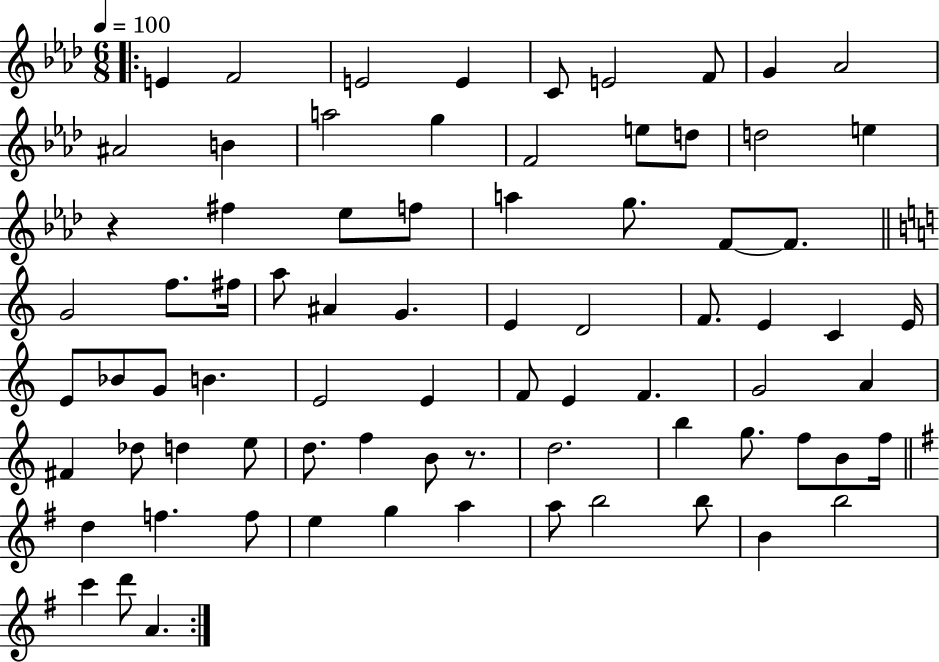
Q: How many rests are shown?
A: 2